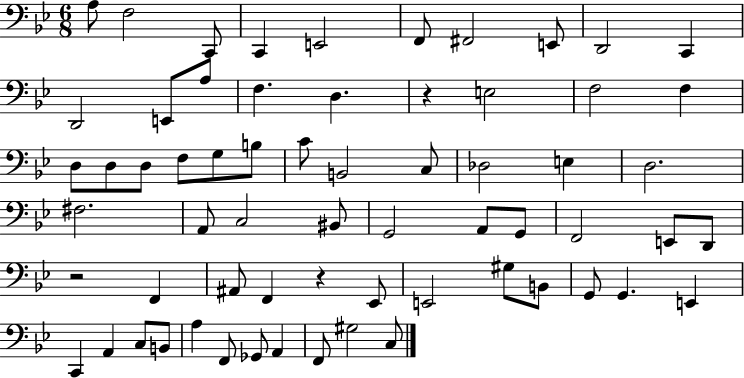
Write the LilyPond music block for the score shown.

{
  \clef bass
  \numericTimeSignature
  \time 6/8
  \key bes \major
  a8 f2 c,8 | c,4 e,2 | f,8 fis,2 e,8 | d,2 c,4 | \break d,2 e,8 a8 | f4. d4. | r4 e2 | f2 f4 | \break d8 d8 d8 f8 g8 b8 | c'8 b,2 c8 | des2 e4 | d2. | \break fis2. | a,8 c2 bis,8 | g,2 a,8 g,8 | f,2 e,8 d,8 | \break r2 f,4 | ais,8 f,4 r4 ees,8 | e,2 gis8 b,8 | g,8 g,4. e,4 | \break c,4 a,4 c8 b,8 | a4 f,8 ges,8 a,4 | f,8 gis2 c8 | \bar "|."
}